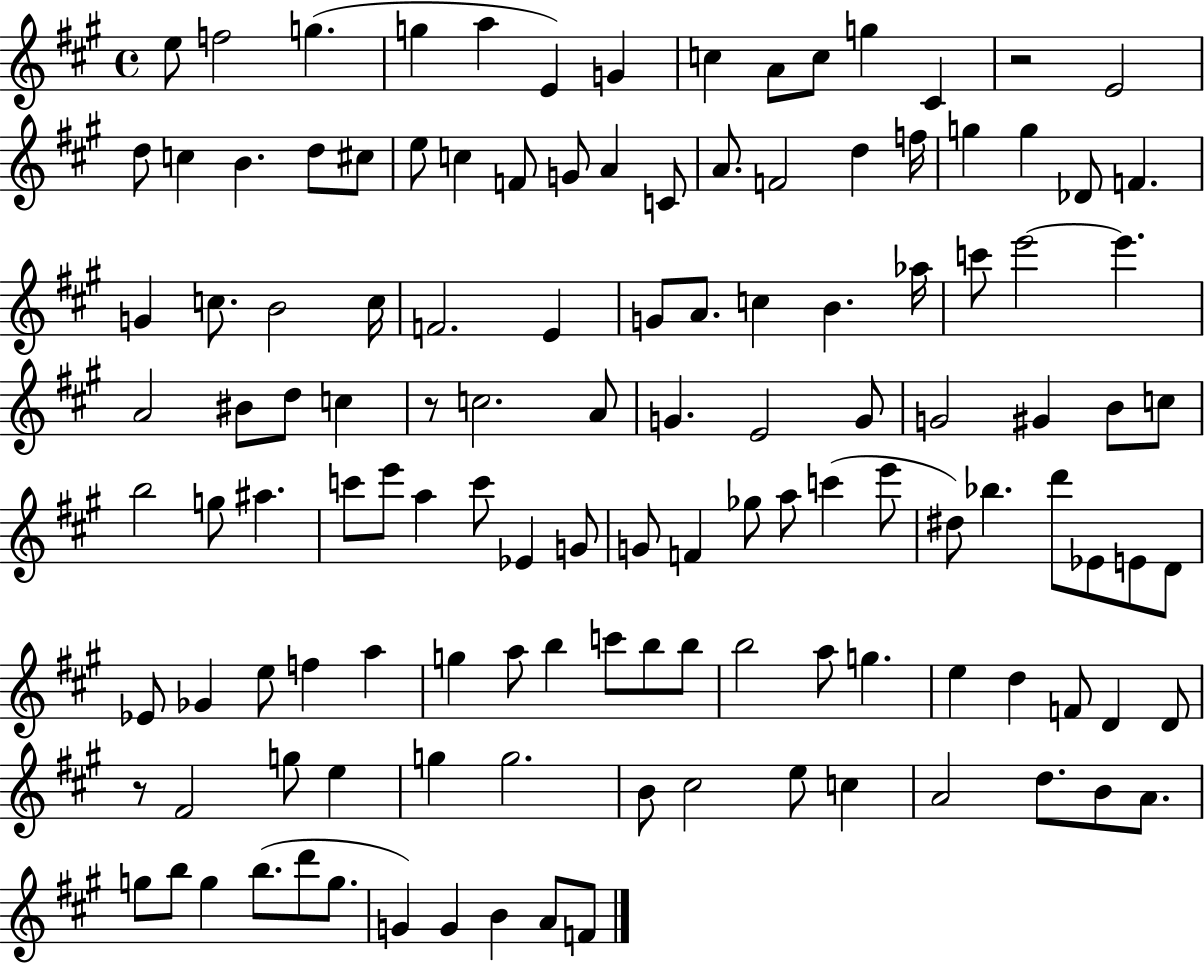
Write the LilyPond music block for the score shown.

{
  \clef treble
  \time 4/4
  \defaultTimeSignature
  \key a \major
  e''8 f''2 g''4.( | g''4 a''4 e'4) g'4 | c''4 a'8 c''8 g''4 cis'4 | r2 e'2 | \break d''8 c''4 b'4. d''8 cis''8 | e''8 c''4 f'8 g'8 a'4 c'8 | a'8. f'2 d''4 f''16 | g''4 g''4 des'8 f'4. | \break g'4 c''8. b'2 c''16 | f'2. e'4 | g'8 a'8. c''4 b'4. aes''16 | c'''8 e'''2~ e'''4. | \break a'2 bis'8 d''8 c''4 | r8 c''2. a'8 | g'4. e'2 g'8 | g'2 gis'4 b'8 c''8 | \break b''2 g''8 ais''4. | c'''8 e'''8 a''4 c'''8 ees'4 g'8 | g'8 f'4 ges''8 a''8 c'''4( e'''8 | dis''8) bes''4. d'''8 ees'8 e'8 d'8 | \break ees'8 ges'4 e''8 f''4 a''4 | g''4 a''8 b''4 c'''8 b''8 b''8 | b''2 a''8 g''4. | e''4 d''4 f'8 d'4 d'8 | \break r8 fis'2 g''8 e''4 | g''4 g''2. | b'8 cis''2 e''8 c''4 | a'2 d''8. b'8 a'8. | \break g''8 b''8 g''4 b''8.( d'''8 g''8. | g'4) g'4 b'4 a'8 f'8 | \bar "|."
}